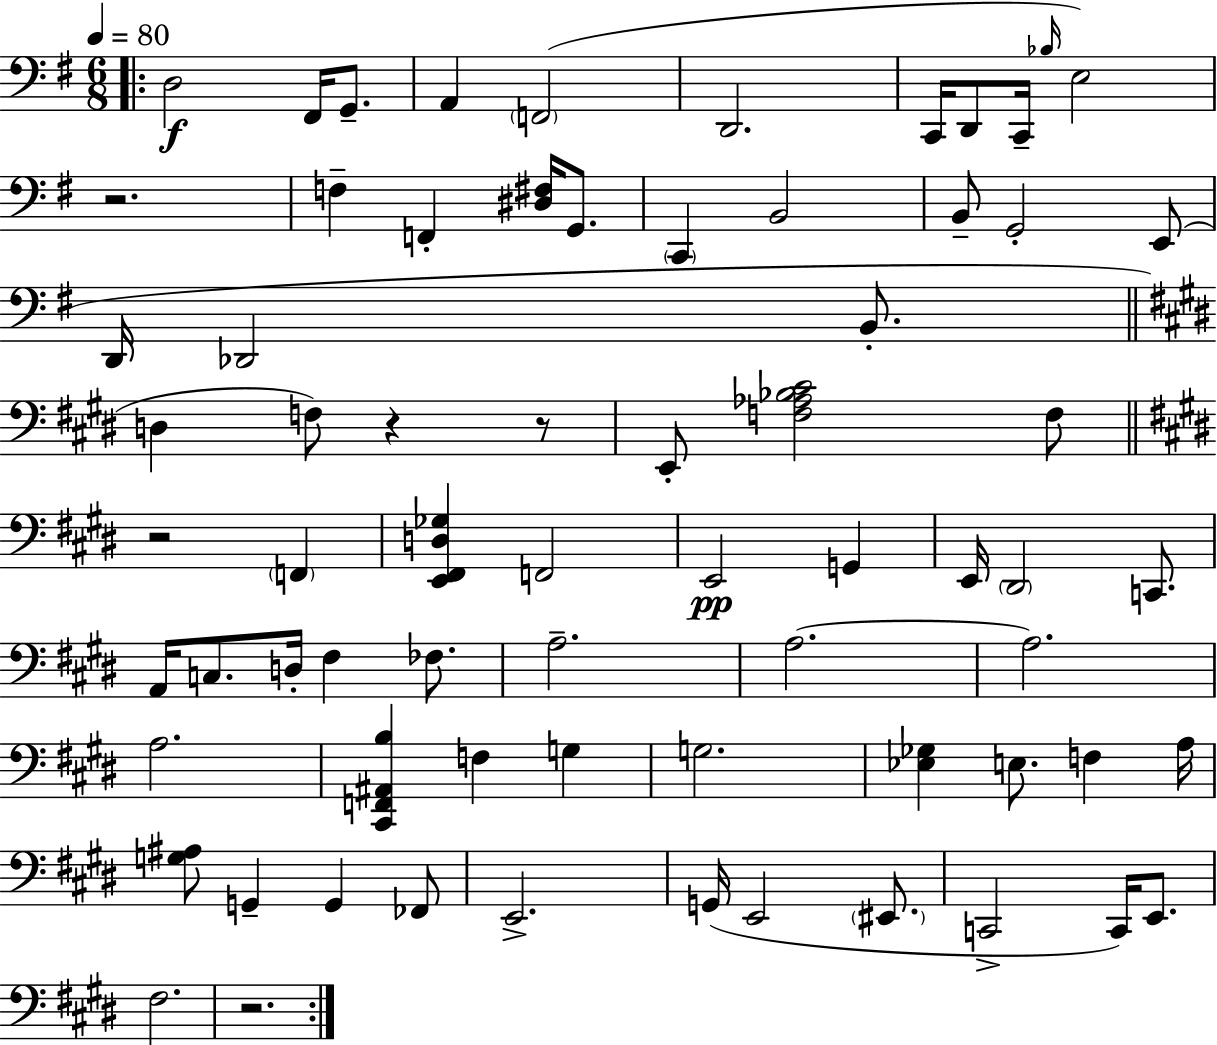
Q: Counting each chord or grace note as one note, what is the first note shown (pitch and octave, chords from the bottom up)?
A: D3